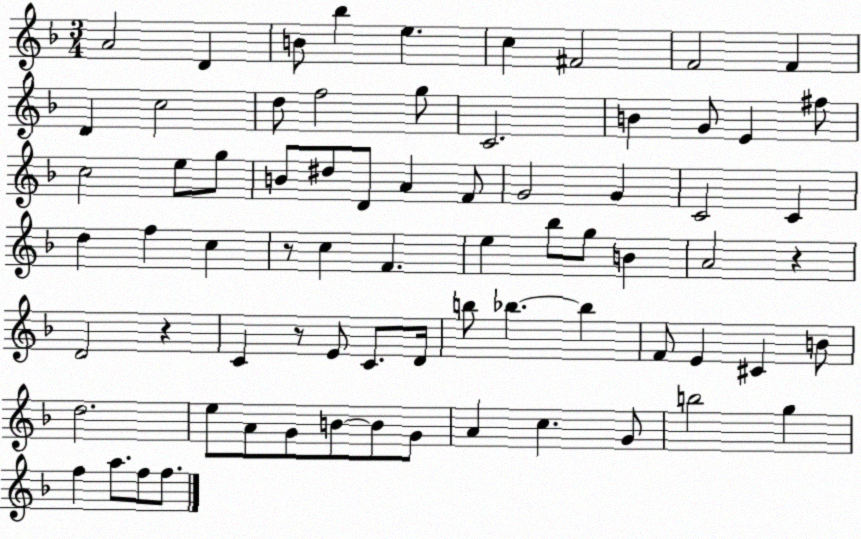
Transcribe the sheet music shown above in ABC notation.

X:1
T:
M:3/4
L:1/8
K:F
A4 D2 | =B _b2 e3 | c2 ^F4 | F4 F2 |
D2 c4 | d f4 g | C6 | =B2 G E2 ^f |
c4 e g | =B ^d =D A2 F | G4 G2 | C4 C2 |
d2 f2 c2 | z c2 F3 | e2 b g =B2 | A4 z2 |
D4 z2 | C2 z E C3/2 D/2 | =b _b3- _b2 | F E2 ^C2 =B |
d6 | e A G =B- =B G | A2 c3 G | =b4 g2 |
f2 a3/2 f f3/2 |]